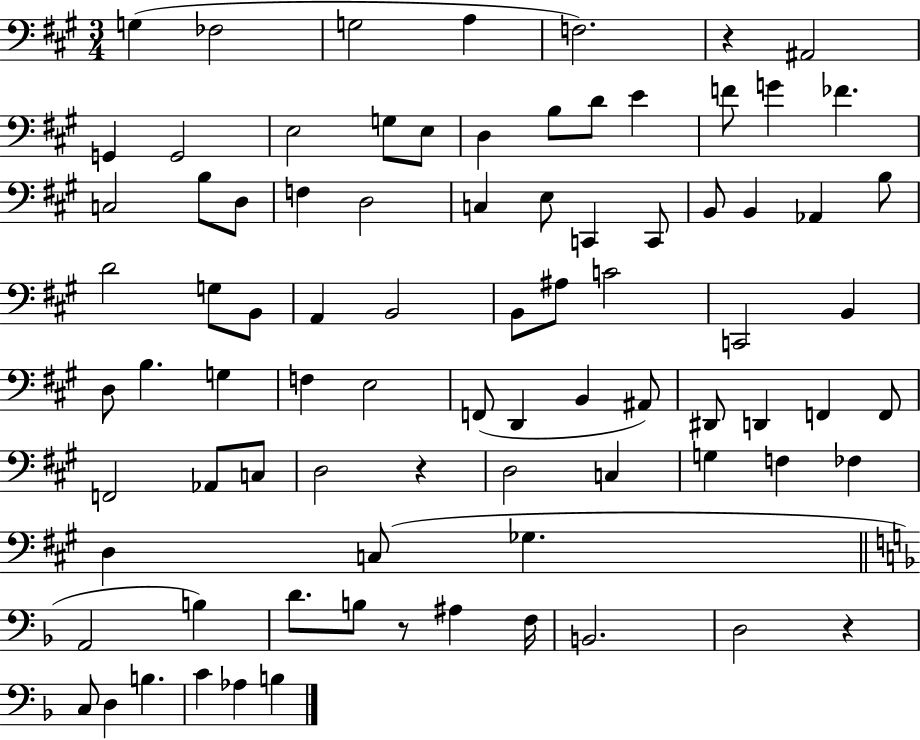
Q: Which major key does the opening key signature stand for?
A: A major